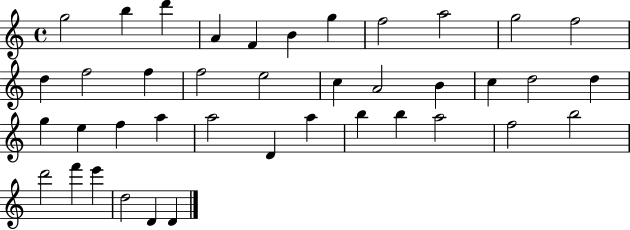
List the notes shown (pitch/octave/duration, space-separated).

G5/h B5/q D6/q A4/q F4/q B4/q G5/q F5/h A5/h G5/h F5/h D5/q F5/h F5/q F5/h E5/h C5/q A4/h B4/q C5/q D5/h D5/q G5/q E5/q F5/q A5/q A5/h D4/q A5/q B5/q B5/q A5/h F5/h B5/h D6/h F6/q E6/q D5/h D4/q D4/q